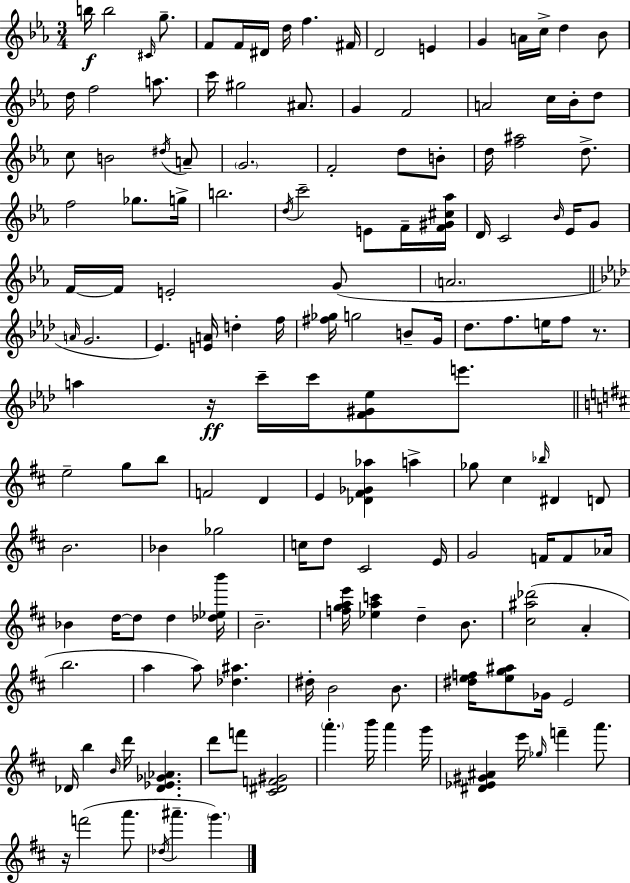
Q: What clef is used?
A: treble